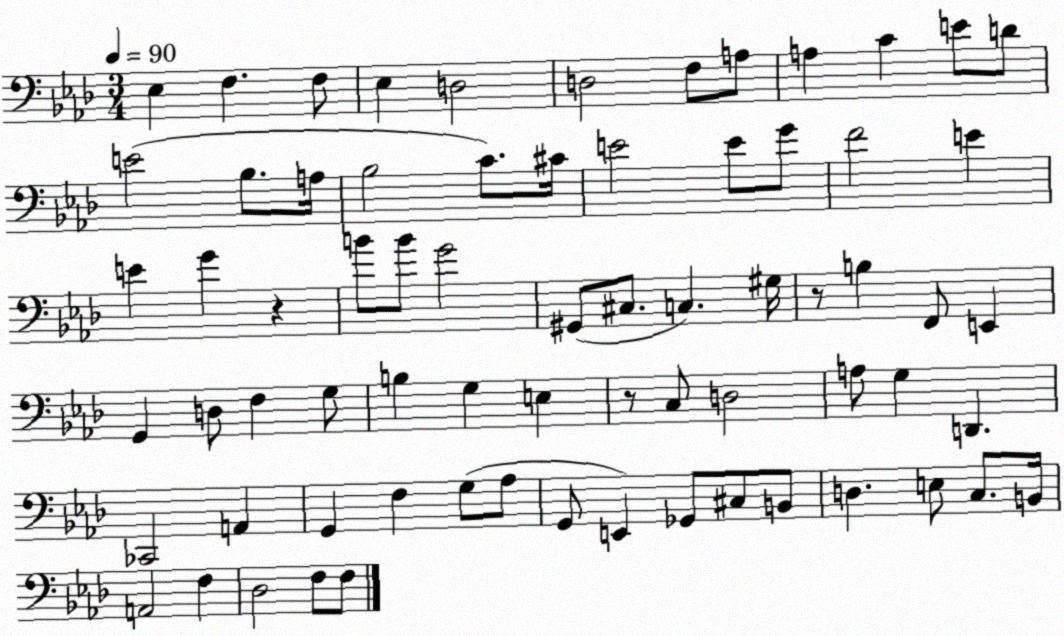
X:1
T:
M:3/4
L:1/8
Q:1/4=90
K:Ab clef=bass
E,2 F,3 F, | E,2 =D,4 | =D,4 F, =A, | =A,2 C2 =E =D |
(=E4 B,3/2 =A,/2 | B,4 C3/2) ^C/2 | =E4 =E G | F4 =E2 |
=E2 G2 z2 | =B =B G4 | (^G,, ^C,3/2 =C,3) ^G,/2 | z =B,2 F,, =E,,2 |
G,,2 =D, F,2 G, | =B,2 G,2 =E,2 | z C, =D,4 | =A, G,2 =D,,3 |
_C,,4 =A,,2 | G,,2 F,2 (G, A, | G,, =E,,2) _G,, ^C, =B,, | =D,3 =E, C,3/2 =B,,/2 |
=A,,4 F,2 | D,4 F, F, |]